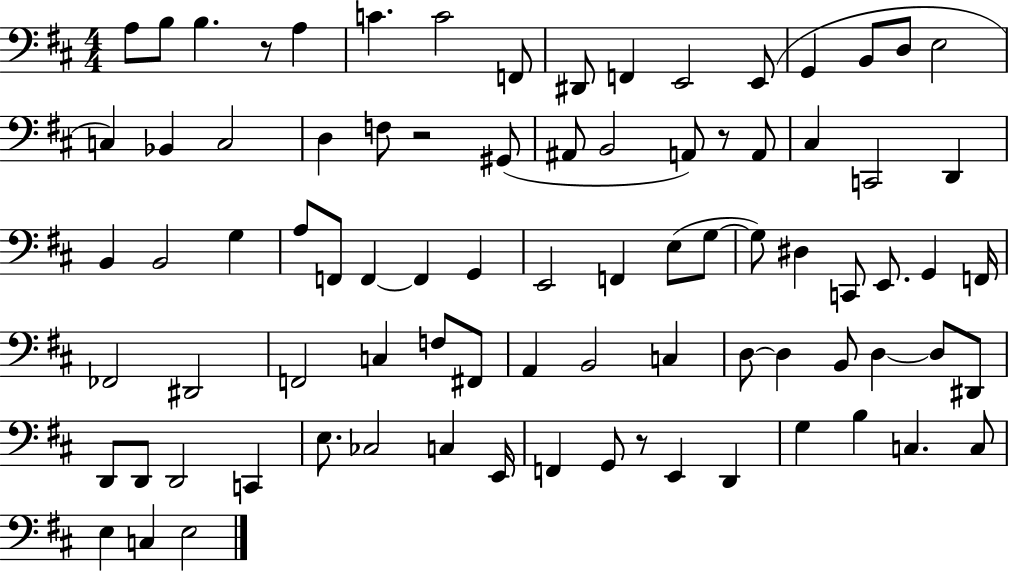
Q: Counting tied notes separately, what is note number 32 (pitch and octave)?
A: A3